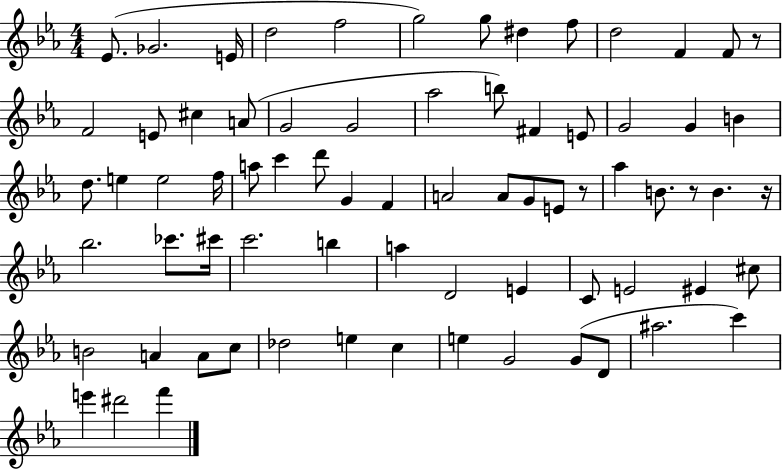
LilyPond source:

{
  \clef treble
  \numericTimeSignature
  \time 4/4
  \key ees \major
  ees'8.( ges'2. e'16 | d''2 f''2 | g''2) g''8 dis''4 f''8 | d''2 f'4 f'8 r8 | \break f'2 e'8 cis''4 a'8( | g'2 g'2 | aes''2 b''8) fis'4 e'8 | g'2 g'4 b'4 | \break d''8. e''4 e''2 f''16 | a''8 c'''4 d'''8 g'4 f'4 | a'2 a'8 g'8 e'8 r8 | aes''4 b'8. r8 b'4. r16 | \break bes''2. ces'''8. cis'''16 | c'''2. b''4 | a''4 d'2 e'4 | c'8 e'2 eis'4 cis''8 | \break b'2 a'4 a'8 c''8 | des''2 e''4 c''4 | e''4 g'2 g'8( d'8 | ais''2. c'''4) | \break e'''4 dis'''2 f'''4 | \bar "|."
}